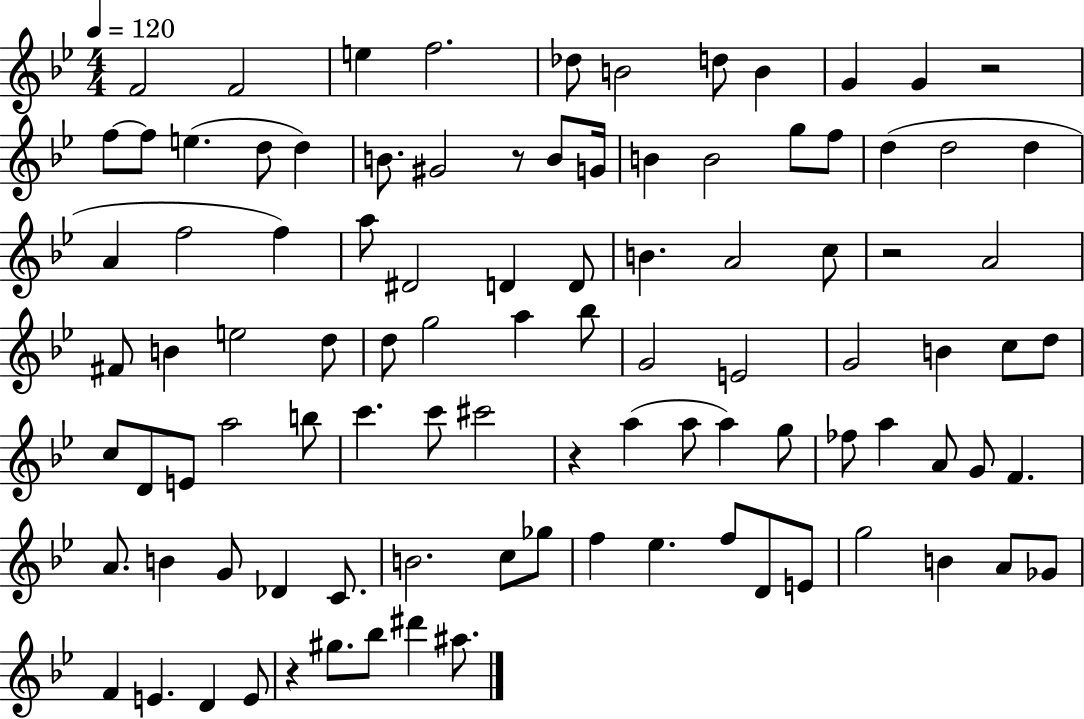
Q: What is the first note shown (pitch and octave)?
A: F4